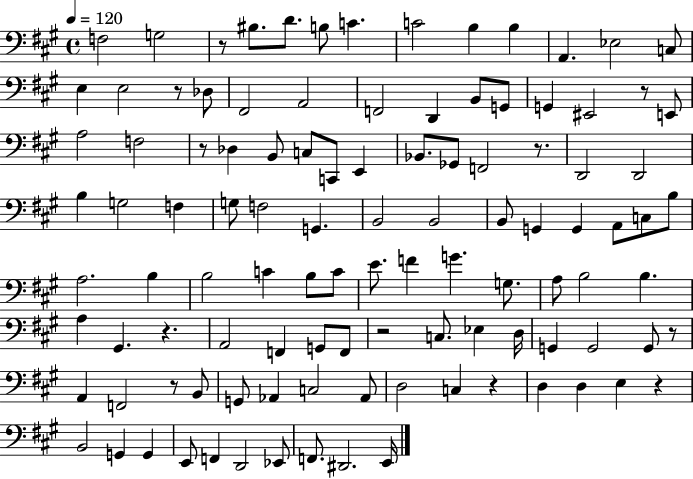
X:1
T:
M:C
L:1/8
Q:1/4=120
K:A clef=bass
=F,4 =G,4 | z ^B,3/2 D3/2 =B, =C3 | =C4 B,2 B,2 | A,,3 _E,4 =C, |
E,2 E,4 z _D, | F,,4 A,,4 | =F,,4 D,,2 B,, =G,, | =G,,2 ^E,,4 z =E,, |
A,4 =F,4 | z _D,2 B,, =C, =C,, E,,2 | _B,,3/2 _G,, =F,,4 z3/2 | D,,4 D,,4 |
B,2 =G,4 =F,2 | =G, =F,4 =G,,3 | B,,4 B,,4 | B,, =G,,2 =G,,2 A,, =C, B, |
A,6 B,2 | B,4 =C2 B, =C | E3/2 =F2 =G3 =G,3/2 | A, B,4 B,3 |
A,2 G,,3 z3 | A,,4 =F,,2 =G,, =F,, | z4 =C,3/2 _E,2 D,/2 | =G,,2 =G,,4 =G,, z |
A,,2 =F,,4 z B,, | =G,, _A,,2 =C,4 _A,, | D,4 =C,2 z2 | D,2 D,2 E,2 z2 |
B,,4 =G,,2 =G,,2 | E,, =F,,2 D,,4 _E,, | =F,,3/2 ^D,,6 E,,/2 |]